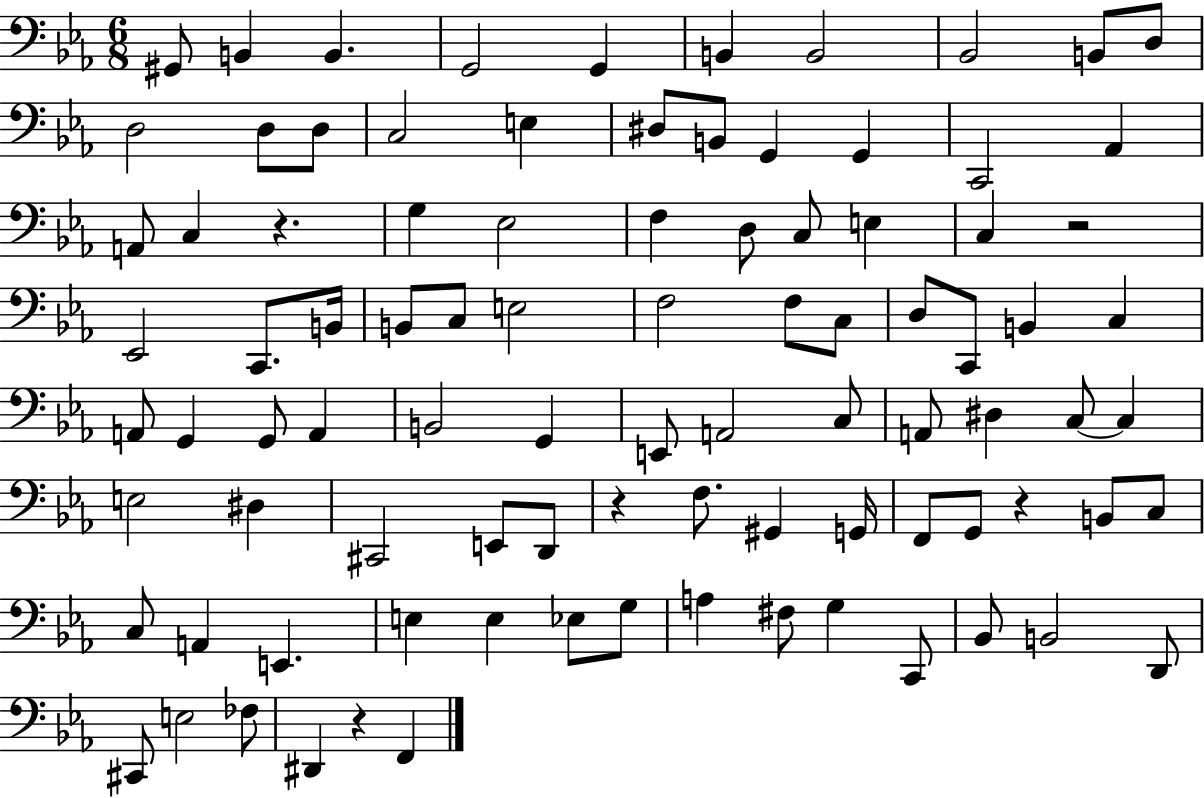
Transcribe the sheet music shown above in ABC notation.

X:1
T:
M:6/8
L:1/8
K:Eb clef=bass
^G,, =B,,2 =B,,3 | G,,4 G,,2 | =B,,2 =B,,4 | B,,4 =B,, D, |
D,4 D, D, | C,4 =E,2 | ^D, =B,, G,,2 G,,2 | C,,4 A,,2 |
=A,, C,2 z3 | G,2 E,4 | F,2 D, C, =E,2 | C,2 z4 |
E,,4 C,,3/2 =B,,/2 | =B,, C, =E,4 | F,4 F, C, | D, C,, =B,,2 C,2 |
=A,, G,,2 G,, =A,,2 | =B,,4 G,,2 | =E,, =A,,4 C, | =A,, ^D,2 C,- C,2 |
=E,4 ^D,2 | ^C,,4 =E,, D,, | z2 F,3/2 ^G,,2 =G,,/2 | F,, G,, z2 =B,, C, |
C, =A,,2 =E,,3 | =E,2 =E,2 _E, G, | =A,2 ^F, G,2 C,, | B,, =B,,4 D,, |
^C,, =E,4 _F, | ^D,,2 z2 F,,2 |]